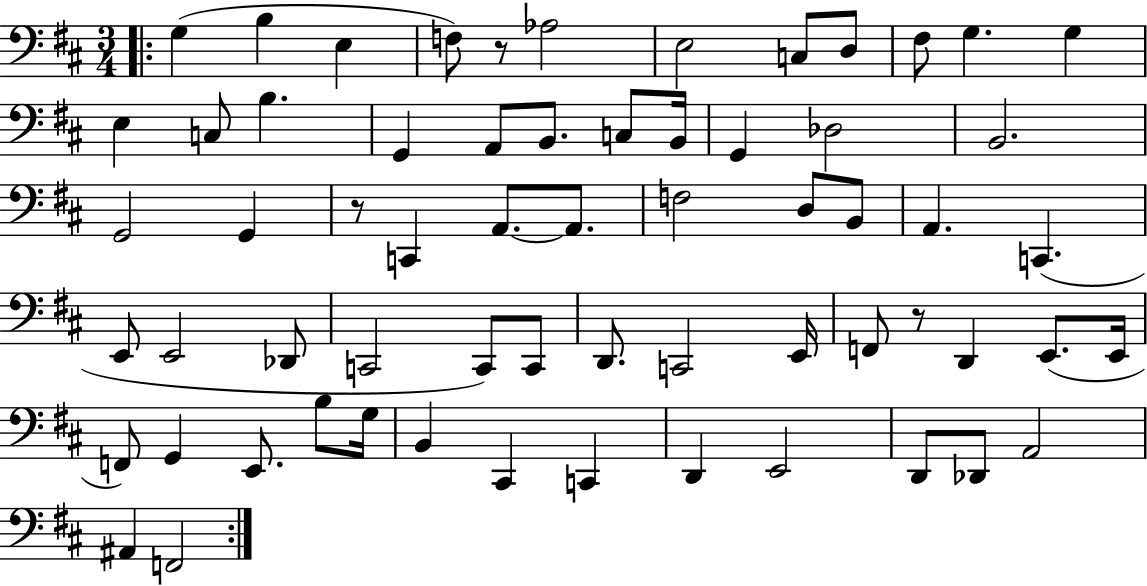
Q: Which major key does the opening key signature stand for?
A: D major